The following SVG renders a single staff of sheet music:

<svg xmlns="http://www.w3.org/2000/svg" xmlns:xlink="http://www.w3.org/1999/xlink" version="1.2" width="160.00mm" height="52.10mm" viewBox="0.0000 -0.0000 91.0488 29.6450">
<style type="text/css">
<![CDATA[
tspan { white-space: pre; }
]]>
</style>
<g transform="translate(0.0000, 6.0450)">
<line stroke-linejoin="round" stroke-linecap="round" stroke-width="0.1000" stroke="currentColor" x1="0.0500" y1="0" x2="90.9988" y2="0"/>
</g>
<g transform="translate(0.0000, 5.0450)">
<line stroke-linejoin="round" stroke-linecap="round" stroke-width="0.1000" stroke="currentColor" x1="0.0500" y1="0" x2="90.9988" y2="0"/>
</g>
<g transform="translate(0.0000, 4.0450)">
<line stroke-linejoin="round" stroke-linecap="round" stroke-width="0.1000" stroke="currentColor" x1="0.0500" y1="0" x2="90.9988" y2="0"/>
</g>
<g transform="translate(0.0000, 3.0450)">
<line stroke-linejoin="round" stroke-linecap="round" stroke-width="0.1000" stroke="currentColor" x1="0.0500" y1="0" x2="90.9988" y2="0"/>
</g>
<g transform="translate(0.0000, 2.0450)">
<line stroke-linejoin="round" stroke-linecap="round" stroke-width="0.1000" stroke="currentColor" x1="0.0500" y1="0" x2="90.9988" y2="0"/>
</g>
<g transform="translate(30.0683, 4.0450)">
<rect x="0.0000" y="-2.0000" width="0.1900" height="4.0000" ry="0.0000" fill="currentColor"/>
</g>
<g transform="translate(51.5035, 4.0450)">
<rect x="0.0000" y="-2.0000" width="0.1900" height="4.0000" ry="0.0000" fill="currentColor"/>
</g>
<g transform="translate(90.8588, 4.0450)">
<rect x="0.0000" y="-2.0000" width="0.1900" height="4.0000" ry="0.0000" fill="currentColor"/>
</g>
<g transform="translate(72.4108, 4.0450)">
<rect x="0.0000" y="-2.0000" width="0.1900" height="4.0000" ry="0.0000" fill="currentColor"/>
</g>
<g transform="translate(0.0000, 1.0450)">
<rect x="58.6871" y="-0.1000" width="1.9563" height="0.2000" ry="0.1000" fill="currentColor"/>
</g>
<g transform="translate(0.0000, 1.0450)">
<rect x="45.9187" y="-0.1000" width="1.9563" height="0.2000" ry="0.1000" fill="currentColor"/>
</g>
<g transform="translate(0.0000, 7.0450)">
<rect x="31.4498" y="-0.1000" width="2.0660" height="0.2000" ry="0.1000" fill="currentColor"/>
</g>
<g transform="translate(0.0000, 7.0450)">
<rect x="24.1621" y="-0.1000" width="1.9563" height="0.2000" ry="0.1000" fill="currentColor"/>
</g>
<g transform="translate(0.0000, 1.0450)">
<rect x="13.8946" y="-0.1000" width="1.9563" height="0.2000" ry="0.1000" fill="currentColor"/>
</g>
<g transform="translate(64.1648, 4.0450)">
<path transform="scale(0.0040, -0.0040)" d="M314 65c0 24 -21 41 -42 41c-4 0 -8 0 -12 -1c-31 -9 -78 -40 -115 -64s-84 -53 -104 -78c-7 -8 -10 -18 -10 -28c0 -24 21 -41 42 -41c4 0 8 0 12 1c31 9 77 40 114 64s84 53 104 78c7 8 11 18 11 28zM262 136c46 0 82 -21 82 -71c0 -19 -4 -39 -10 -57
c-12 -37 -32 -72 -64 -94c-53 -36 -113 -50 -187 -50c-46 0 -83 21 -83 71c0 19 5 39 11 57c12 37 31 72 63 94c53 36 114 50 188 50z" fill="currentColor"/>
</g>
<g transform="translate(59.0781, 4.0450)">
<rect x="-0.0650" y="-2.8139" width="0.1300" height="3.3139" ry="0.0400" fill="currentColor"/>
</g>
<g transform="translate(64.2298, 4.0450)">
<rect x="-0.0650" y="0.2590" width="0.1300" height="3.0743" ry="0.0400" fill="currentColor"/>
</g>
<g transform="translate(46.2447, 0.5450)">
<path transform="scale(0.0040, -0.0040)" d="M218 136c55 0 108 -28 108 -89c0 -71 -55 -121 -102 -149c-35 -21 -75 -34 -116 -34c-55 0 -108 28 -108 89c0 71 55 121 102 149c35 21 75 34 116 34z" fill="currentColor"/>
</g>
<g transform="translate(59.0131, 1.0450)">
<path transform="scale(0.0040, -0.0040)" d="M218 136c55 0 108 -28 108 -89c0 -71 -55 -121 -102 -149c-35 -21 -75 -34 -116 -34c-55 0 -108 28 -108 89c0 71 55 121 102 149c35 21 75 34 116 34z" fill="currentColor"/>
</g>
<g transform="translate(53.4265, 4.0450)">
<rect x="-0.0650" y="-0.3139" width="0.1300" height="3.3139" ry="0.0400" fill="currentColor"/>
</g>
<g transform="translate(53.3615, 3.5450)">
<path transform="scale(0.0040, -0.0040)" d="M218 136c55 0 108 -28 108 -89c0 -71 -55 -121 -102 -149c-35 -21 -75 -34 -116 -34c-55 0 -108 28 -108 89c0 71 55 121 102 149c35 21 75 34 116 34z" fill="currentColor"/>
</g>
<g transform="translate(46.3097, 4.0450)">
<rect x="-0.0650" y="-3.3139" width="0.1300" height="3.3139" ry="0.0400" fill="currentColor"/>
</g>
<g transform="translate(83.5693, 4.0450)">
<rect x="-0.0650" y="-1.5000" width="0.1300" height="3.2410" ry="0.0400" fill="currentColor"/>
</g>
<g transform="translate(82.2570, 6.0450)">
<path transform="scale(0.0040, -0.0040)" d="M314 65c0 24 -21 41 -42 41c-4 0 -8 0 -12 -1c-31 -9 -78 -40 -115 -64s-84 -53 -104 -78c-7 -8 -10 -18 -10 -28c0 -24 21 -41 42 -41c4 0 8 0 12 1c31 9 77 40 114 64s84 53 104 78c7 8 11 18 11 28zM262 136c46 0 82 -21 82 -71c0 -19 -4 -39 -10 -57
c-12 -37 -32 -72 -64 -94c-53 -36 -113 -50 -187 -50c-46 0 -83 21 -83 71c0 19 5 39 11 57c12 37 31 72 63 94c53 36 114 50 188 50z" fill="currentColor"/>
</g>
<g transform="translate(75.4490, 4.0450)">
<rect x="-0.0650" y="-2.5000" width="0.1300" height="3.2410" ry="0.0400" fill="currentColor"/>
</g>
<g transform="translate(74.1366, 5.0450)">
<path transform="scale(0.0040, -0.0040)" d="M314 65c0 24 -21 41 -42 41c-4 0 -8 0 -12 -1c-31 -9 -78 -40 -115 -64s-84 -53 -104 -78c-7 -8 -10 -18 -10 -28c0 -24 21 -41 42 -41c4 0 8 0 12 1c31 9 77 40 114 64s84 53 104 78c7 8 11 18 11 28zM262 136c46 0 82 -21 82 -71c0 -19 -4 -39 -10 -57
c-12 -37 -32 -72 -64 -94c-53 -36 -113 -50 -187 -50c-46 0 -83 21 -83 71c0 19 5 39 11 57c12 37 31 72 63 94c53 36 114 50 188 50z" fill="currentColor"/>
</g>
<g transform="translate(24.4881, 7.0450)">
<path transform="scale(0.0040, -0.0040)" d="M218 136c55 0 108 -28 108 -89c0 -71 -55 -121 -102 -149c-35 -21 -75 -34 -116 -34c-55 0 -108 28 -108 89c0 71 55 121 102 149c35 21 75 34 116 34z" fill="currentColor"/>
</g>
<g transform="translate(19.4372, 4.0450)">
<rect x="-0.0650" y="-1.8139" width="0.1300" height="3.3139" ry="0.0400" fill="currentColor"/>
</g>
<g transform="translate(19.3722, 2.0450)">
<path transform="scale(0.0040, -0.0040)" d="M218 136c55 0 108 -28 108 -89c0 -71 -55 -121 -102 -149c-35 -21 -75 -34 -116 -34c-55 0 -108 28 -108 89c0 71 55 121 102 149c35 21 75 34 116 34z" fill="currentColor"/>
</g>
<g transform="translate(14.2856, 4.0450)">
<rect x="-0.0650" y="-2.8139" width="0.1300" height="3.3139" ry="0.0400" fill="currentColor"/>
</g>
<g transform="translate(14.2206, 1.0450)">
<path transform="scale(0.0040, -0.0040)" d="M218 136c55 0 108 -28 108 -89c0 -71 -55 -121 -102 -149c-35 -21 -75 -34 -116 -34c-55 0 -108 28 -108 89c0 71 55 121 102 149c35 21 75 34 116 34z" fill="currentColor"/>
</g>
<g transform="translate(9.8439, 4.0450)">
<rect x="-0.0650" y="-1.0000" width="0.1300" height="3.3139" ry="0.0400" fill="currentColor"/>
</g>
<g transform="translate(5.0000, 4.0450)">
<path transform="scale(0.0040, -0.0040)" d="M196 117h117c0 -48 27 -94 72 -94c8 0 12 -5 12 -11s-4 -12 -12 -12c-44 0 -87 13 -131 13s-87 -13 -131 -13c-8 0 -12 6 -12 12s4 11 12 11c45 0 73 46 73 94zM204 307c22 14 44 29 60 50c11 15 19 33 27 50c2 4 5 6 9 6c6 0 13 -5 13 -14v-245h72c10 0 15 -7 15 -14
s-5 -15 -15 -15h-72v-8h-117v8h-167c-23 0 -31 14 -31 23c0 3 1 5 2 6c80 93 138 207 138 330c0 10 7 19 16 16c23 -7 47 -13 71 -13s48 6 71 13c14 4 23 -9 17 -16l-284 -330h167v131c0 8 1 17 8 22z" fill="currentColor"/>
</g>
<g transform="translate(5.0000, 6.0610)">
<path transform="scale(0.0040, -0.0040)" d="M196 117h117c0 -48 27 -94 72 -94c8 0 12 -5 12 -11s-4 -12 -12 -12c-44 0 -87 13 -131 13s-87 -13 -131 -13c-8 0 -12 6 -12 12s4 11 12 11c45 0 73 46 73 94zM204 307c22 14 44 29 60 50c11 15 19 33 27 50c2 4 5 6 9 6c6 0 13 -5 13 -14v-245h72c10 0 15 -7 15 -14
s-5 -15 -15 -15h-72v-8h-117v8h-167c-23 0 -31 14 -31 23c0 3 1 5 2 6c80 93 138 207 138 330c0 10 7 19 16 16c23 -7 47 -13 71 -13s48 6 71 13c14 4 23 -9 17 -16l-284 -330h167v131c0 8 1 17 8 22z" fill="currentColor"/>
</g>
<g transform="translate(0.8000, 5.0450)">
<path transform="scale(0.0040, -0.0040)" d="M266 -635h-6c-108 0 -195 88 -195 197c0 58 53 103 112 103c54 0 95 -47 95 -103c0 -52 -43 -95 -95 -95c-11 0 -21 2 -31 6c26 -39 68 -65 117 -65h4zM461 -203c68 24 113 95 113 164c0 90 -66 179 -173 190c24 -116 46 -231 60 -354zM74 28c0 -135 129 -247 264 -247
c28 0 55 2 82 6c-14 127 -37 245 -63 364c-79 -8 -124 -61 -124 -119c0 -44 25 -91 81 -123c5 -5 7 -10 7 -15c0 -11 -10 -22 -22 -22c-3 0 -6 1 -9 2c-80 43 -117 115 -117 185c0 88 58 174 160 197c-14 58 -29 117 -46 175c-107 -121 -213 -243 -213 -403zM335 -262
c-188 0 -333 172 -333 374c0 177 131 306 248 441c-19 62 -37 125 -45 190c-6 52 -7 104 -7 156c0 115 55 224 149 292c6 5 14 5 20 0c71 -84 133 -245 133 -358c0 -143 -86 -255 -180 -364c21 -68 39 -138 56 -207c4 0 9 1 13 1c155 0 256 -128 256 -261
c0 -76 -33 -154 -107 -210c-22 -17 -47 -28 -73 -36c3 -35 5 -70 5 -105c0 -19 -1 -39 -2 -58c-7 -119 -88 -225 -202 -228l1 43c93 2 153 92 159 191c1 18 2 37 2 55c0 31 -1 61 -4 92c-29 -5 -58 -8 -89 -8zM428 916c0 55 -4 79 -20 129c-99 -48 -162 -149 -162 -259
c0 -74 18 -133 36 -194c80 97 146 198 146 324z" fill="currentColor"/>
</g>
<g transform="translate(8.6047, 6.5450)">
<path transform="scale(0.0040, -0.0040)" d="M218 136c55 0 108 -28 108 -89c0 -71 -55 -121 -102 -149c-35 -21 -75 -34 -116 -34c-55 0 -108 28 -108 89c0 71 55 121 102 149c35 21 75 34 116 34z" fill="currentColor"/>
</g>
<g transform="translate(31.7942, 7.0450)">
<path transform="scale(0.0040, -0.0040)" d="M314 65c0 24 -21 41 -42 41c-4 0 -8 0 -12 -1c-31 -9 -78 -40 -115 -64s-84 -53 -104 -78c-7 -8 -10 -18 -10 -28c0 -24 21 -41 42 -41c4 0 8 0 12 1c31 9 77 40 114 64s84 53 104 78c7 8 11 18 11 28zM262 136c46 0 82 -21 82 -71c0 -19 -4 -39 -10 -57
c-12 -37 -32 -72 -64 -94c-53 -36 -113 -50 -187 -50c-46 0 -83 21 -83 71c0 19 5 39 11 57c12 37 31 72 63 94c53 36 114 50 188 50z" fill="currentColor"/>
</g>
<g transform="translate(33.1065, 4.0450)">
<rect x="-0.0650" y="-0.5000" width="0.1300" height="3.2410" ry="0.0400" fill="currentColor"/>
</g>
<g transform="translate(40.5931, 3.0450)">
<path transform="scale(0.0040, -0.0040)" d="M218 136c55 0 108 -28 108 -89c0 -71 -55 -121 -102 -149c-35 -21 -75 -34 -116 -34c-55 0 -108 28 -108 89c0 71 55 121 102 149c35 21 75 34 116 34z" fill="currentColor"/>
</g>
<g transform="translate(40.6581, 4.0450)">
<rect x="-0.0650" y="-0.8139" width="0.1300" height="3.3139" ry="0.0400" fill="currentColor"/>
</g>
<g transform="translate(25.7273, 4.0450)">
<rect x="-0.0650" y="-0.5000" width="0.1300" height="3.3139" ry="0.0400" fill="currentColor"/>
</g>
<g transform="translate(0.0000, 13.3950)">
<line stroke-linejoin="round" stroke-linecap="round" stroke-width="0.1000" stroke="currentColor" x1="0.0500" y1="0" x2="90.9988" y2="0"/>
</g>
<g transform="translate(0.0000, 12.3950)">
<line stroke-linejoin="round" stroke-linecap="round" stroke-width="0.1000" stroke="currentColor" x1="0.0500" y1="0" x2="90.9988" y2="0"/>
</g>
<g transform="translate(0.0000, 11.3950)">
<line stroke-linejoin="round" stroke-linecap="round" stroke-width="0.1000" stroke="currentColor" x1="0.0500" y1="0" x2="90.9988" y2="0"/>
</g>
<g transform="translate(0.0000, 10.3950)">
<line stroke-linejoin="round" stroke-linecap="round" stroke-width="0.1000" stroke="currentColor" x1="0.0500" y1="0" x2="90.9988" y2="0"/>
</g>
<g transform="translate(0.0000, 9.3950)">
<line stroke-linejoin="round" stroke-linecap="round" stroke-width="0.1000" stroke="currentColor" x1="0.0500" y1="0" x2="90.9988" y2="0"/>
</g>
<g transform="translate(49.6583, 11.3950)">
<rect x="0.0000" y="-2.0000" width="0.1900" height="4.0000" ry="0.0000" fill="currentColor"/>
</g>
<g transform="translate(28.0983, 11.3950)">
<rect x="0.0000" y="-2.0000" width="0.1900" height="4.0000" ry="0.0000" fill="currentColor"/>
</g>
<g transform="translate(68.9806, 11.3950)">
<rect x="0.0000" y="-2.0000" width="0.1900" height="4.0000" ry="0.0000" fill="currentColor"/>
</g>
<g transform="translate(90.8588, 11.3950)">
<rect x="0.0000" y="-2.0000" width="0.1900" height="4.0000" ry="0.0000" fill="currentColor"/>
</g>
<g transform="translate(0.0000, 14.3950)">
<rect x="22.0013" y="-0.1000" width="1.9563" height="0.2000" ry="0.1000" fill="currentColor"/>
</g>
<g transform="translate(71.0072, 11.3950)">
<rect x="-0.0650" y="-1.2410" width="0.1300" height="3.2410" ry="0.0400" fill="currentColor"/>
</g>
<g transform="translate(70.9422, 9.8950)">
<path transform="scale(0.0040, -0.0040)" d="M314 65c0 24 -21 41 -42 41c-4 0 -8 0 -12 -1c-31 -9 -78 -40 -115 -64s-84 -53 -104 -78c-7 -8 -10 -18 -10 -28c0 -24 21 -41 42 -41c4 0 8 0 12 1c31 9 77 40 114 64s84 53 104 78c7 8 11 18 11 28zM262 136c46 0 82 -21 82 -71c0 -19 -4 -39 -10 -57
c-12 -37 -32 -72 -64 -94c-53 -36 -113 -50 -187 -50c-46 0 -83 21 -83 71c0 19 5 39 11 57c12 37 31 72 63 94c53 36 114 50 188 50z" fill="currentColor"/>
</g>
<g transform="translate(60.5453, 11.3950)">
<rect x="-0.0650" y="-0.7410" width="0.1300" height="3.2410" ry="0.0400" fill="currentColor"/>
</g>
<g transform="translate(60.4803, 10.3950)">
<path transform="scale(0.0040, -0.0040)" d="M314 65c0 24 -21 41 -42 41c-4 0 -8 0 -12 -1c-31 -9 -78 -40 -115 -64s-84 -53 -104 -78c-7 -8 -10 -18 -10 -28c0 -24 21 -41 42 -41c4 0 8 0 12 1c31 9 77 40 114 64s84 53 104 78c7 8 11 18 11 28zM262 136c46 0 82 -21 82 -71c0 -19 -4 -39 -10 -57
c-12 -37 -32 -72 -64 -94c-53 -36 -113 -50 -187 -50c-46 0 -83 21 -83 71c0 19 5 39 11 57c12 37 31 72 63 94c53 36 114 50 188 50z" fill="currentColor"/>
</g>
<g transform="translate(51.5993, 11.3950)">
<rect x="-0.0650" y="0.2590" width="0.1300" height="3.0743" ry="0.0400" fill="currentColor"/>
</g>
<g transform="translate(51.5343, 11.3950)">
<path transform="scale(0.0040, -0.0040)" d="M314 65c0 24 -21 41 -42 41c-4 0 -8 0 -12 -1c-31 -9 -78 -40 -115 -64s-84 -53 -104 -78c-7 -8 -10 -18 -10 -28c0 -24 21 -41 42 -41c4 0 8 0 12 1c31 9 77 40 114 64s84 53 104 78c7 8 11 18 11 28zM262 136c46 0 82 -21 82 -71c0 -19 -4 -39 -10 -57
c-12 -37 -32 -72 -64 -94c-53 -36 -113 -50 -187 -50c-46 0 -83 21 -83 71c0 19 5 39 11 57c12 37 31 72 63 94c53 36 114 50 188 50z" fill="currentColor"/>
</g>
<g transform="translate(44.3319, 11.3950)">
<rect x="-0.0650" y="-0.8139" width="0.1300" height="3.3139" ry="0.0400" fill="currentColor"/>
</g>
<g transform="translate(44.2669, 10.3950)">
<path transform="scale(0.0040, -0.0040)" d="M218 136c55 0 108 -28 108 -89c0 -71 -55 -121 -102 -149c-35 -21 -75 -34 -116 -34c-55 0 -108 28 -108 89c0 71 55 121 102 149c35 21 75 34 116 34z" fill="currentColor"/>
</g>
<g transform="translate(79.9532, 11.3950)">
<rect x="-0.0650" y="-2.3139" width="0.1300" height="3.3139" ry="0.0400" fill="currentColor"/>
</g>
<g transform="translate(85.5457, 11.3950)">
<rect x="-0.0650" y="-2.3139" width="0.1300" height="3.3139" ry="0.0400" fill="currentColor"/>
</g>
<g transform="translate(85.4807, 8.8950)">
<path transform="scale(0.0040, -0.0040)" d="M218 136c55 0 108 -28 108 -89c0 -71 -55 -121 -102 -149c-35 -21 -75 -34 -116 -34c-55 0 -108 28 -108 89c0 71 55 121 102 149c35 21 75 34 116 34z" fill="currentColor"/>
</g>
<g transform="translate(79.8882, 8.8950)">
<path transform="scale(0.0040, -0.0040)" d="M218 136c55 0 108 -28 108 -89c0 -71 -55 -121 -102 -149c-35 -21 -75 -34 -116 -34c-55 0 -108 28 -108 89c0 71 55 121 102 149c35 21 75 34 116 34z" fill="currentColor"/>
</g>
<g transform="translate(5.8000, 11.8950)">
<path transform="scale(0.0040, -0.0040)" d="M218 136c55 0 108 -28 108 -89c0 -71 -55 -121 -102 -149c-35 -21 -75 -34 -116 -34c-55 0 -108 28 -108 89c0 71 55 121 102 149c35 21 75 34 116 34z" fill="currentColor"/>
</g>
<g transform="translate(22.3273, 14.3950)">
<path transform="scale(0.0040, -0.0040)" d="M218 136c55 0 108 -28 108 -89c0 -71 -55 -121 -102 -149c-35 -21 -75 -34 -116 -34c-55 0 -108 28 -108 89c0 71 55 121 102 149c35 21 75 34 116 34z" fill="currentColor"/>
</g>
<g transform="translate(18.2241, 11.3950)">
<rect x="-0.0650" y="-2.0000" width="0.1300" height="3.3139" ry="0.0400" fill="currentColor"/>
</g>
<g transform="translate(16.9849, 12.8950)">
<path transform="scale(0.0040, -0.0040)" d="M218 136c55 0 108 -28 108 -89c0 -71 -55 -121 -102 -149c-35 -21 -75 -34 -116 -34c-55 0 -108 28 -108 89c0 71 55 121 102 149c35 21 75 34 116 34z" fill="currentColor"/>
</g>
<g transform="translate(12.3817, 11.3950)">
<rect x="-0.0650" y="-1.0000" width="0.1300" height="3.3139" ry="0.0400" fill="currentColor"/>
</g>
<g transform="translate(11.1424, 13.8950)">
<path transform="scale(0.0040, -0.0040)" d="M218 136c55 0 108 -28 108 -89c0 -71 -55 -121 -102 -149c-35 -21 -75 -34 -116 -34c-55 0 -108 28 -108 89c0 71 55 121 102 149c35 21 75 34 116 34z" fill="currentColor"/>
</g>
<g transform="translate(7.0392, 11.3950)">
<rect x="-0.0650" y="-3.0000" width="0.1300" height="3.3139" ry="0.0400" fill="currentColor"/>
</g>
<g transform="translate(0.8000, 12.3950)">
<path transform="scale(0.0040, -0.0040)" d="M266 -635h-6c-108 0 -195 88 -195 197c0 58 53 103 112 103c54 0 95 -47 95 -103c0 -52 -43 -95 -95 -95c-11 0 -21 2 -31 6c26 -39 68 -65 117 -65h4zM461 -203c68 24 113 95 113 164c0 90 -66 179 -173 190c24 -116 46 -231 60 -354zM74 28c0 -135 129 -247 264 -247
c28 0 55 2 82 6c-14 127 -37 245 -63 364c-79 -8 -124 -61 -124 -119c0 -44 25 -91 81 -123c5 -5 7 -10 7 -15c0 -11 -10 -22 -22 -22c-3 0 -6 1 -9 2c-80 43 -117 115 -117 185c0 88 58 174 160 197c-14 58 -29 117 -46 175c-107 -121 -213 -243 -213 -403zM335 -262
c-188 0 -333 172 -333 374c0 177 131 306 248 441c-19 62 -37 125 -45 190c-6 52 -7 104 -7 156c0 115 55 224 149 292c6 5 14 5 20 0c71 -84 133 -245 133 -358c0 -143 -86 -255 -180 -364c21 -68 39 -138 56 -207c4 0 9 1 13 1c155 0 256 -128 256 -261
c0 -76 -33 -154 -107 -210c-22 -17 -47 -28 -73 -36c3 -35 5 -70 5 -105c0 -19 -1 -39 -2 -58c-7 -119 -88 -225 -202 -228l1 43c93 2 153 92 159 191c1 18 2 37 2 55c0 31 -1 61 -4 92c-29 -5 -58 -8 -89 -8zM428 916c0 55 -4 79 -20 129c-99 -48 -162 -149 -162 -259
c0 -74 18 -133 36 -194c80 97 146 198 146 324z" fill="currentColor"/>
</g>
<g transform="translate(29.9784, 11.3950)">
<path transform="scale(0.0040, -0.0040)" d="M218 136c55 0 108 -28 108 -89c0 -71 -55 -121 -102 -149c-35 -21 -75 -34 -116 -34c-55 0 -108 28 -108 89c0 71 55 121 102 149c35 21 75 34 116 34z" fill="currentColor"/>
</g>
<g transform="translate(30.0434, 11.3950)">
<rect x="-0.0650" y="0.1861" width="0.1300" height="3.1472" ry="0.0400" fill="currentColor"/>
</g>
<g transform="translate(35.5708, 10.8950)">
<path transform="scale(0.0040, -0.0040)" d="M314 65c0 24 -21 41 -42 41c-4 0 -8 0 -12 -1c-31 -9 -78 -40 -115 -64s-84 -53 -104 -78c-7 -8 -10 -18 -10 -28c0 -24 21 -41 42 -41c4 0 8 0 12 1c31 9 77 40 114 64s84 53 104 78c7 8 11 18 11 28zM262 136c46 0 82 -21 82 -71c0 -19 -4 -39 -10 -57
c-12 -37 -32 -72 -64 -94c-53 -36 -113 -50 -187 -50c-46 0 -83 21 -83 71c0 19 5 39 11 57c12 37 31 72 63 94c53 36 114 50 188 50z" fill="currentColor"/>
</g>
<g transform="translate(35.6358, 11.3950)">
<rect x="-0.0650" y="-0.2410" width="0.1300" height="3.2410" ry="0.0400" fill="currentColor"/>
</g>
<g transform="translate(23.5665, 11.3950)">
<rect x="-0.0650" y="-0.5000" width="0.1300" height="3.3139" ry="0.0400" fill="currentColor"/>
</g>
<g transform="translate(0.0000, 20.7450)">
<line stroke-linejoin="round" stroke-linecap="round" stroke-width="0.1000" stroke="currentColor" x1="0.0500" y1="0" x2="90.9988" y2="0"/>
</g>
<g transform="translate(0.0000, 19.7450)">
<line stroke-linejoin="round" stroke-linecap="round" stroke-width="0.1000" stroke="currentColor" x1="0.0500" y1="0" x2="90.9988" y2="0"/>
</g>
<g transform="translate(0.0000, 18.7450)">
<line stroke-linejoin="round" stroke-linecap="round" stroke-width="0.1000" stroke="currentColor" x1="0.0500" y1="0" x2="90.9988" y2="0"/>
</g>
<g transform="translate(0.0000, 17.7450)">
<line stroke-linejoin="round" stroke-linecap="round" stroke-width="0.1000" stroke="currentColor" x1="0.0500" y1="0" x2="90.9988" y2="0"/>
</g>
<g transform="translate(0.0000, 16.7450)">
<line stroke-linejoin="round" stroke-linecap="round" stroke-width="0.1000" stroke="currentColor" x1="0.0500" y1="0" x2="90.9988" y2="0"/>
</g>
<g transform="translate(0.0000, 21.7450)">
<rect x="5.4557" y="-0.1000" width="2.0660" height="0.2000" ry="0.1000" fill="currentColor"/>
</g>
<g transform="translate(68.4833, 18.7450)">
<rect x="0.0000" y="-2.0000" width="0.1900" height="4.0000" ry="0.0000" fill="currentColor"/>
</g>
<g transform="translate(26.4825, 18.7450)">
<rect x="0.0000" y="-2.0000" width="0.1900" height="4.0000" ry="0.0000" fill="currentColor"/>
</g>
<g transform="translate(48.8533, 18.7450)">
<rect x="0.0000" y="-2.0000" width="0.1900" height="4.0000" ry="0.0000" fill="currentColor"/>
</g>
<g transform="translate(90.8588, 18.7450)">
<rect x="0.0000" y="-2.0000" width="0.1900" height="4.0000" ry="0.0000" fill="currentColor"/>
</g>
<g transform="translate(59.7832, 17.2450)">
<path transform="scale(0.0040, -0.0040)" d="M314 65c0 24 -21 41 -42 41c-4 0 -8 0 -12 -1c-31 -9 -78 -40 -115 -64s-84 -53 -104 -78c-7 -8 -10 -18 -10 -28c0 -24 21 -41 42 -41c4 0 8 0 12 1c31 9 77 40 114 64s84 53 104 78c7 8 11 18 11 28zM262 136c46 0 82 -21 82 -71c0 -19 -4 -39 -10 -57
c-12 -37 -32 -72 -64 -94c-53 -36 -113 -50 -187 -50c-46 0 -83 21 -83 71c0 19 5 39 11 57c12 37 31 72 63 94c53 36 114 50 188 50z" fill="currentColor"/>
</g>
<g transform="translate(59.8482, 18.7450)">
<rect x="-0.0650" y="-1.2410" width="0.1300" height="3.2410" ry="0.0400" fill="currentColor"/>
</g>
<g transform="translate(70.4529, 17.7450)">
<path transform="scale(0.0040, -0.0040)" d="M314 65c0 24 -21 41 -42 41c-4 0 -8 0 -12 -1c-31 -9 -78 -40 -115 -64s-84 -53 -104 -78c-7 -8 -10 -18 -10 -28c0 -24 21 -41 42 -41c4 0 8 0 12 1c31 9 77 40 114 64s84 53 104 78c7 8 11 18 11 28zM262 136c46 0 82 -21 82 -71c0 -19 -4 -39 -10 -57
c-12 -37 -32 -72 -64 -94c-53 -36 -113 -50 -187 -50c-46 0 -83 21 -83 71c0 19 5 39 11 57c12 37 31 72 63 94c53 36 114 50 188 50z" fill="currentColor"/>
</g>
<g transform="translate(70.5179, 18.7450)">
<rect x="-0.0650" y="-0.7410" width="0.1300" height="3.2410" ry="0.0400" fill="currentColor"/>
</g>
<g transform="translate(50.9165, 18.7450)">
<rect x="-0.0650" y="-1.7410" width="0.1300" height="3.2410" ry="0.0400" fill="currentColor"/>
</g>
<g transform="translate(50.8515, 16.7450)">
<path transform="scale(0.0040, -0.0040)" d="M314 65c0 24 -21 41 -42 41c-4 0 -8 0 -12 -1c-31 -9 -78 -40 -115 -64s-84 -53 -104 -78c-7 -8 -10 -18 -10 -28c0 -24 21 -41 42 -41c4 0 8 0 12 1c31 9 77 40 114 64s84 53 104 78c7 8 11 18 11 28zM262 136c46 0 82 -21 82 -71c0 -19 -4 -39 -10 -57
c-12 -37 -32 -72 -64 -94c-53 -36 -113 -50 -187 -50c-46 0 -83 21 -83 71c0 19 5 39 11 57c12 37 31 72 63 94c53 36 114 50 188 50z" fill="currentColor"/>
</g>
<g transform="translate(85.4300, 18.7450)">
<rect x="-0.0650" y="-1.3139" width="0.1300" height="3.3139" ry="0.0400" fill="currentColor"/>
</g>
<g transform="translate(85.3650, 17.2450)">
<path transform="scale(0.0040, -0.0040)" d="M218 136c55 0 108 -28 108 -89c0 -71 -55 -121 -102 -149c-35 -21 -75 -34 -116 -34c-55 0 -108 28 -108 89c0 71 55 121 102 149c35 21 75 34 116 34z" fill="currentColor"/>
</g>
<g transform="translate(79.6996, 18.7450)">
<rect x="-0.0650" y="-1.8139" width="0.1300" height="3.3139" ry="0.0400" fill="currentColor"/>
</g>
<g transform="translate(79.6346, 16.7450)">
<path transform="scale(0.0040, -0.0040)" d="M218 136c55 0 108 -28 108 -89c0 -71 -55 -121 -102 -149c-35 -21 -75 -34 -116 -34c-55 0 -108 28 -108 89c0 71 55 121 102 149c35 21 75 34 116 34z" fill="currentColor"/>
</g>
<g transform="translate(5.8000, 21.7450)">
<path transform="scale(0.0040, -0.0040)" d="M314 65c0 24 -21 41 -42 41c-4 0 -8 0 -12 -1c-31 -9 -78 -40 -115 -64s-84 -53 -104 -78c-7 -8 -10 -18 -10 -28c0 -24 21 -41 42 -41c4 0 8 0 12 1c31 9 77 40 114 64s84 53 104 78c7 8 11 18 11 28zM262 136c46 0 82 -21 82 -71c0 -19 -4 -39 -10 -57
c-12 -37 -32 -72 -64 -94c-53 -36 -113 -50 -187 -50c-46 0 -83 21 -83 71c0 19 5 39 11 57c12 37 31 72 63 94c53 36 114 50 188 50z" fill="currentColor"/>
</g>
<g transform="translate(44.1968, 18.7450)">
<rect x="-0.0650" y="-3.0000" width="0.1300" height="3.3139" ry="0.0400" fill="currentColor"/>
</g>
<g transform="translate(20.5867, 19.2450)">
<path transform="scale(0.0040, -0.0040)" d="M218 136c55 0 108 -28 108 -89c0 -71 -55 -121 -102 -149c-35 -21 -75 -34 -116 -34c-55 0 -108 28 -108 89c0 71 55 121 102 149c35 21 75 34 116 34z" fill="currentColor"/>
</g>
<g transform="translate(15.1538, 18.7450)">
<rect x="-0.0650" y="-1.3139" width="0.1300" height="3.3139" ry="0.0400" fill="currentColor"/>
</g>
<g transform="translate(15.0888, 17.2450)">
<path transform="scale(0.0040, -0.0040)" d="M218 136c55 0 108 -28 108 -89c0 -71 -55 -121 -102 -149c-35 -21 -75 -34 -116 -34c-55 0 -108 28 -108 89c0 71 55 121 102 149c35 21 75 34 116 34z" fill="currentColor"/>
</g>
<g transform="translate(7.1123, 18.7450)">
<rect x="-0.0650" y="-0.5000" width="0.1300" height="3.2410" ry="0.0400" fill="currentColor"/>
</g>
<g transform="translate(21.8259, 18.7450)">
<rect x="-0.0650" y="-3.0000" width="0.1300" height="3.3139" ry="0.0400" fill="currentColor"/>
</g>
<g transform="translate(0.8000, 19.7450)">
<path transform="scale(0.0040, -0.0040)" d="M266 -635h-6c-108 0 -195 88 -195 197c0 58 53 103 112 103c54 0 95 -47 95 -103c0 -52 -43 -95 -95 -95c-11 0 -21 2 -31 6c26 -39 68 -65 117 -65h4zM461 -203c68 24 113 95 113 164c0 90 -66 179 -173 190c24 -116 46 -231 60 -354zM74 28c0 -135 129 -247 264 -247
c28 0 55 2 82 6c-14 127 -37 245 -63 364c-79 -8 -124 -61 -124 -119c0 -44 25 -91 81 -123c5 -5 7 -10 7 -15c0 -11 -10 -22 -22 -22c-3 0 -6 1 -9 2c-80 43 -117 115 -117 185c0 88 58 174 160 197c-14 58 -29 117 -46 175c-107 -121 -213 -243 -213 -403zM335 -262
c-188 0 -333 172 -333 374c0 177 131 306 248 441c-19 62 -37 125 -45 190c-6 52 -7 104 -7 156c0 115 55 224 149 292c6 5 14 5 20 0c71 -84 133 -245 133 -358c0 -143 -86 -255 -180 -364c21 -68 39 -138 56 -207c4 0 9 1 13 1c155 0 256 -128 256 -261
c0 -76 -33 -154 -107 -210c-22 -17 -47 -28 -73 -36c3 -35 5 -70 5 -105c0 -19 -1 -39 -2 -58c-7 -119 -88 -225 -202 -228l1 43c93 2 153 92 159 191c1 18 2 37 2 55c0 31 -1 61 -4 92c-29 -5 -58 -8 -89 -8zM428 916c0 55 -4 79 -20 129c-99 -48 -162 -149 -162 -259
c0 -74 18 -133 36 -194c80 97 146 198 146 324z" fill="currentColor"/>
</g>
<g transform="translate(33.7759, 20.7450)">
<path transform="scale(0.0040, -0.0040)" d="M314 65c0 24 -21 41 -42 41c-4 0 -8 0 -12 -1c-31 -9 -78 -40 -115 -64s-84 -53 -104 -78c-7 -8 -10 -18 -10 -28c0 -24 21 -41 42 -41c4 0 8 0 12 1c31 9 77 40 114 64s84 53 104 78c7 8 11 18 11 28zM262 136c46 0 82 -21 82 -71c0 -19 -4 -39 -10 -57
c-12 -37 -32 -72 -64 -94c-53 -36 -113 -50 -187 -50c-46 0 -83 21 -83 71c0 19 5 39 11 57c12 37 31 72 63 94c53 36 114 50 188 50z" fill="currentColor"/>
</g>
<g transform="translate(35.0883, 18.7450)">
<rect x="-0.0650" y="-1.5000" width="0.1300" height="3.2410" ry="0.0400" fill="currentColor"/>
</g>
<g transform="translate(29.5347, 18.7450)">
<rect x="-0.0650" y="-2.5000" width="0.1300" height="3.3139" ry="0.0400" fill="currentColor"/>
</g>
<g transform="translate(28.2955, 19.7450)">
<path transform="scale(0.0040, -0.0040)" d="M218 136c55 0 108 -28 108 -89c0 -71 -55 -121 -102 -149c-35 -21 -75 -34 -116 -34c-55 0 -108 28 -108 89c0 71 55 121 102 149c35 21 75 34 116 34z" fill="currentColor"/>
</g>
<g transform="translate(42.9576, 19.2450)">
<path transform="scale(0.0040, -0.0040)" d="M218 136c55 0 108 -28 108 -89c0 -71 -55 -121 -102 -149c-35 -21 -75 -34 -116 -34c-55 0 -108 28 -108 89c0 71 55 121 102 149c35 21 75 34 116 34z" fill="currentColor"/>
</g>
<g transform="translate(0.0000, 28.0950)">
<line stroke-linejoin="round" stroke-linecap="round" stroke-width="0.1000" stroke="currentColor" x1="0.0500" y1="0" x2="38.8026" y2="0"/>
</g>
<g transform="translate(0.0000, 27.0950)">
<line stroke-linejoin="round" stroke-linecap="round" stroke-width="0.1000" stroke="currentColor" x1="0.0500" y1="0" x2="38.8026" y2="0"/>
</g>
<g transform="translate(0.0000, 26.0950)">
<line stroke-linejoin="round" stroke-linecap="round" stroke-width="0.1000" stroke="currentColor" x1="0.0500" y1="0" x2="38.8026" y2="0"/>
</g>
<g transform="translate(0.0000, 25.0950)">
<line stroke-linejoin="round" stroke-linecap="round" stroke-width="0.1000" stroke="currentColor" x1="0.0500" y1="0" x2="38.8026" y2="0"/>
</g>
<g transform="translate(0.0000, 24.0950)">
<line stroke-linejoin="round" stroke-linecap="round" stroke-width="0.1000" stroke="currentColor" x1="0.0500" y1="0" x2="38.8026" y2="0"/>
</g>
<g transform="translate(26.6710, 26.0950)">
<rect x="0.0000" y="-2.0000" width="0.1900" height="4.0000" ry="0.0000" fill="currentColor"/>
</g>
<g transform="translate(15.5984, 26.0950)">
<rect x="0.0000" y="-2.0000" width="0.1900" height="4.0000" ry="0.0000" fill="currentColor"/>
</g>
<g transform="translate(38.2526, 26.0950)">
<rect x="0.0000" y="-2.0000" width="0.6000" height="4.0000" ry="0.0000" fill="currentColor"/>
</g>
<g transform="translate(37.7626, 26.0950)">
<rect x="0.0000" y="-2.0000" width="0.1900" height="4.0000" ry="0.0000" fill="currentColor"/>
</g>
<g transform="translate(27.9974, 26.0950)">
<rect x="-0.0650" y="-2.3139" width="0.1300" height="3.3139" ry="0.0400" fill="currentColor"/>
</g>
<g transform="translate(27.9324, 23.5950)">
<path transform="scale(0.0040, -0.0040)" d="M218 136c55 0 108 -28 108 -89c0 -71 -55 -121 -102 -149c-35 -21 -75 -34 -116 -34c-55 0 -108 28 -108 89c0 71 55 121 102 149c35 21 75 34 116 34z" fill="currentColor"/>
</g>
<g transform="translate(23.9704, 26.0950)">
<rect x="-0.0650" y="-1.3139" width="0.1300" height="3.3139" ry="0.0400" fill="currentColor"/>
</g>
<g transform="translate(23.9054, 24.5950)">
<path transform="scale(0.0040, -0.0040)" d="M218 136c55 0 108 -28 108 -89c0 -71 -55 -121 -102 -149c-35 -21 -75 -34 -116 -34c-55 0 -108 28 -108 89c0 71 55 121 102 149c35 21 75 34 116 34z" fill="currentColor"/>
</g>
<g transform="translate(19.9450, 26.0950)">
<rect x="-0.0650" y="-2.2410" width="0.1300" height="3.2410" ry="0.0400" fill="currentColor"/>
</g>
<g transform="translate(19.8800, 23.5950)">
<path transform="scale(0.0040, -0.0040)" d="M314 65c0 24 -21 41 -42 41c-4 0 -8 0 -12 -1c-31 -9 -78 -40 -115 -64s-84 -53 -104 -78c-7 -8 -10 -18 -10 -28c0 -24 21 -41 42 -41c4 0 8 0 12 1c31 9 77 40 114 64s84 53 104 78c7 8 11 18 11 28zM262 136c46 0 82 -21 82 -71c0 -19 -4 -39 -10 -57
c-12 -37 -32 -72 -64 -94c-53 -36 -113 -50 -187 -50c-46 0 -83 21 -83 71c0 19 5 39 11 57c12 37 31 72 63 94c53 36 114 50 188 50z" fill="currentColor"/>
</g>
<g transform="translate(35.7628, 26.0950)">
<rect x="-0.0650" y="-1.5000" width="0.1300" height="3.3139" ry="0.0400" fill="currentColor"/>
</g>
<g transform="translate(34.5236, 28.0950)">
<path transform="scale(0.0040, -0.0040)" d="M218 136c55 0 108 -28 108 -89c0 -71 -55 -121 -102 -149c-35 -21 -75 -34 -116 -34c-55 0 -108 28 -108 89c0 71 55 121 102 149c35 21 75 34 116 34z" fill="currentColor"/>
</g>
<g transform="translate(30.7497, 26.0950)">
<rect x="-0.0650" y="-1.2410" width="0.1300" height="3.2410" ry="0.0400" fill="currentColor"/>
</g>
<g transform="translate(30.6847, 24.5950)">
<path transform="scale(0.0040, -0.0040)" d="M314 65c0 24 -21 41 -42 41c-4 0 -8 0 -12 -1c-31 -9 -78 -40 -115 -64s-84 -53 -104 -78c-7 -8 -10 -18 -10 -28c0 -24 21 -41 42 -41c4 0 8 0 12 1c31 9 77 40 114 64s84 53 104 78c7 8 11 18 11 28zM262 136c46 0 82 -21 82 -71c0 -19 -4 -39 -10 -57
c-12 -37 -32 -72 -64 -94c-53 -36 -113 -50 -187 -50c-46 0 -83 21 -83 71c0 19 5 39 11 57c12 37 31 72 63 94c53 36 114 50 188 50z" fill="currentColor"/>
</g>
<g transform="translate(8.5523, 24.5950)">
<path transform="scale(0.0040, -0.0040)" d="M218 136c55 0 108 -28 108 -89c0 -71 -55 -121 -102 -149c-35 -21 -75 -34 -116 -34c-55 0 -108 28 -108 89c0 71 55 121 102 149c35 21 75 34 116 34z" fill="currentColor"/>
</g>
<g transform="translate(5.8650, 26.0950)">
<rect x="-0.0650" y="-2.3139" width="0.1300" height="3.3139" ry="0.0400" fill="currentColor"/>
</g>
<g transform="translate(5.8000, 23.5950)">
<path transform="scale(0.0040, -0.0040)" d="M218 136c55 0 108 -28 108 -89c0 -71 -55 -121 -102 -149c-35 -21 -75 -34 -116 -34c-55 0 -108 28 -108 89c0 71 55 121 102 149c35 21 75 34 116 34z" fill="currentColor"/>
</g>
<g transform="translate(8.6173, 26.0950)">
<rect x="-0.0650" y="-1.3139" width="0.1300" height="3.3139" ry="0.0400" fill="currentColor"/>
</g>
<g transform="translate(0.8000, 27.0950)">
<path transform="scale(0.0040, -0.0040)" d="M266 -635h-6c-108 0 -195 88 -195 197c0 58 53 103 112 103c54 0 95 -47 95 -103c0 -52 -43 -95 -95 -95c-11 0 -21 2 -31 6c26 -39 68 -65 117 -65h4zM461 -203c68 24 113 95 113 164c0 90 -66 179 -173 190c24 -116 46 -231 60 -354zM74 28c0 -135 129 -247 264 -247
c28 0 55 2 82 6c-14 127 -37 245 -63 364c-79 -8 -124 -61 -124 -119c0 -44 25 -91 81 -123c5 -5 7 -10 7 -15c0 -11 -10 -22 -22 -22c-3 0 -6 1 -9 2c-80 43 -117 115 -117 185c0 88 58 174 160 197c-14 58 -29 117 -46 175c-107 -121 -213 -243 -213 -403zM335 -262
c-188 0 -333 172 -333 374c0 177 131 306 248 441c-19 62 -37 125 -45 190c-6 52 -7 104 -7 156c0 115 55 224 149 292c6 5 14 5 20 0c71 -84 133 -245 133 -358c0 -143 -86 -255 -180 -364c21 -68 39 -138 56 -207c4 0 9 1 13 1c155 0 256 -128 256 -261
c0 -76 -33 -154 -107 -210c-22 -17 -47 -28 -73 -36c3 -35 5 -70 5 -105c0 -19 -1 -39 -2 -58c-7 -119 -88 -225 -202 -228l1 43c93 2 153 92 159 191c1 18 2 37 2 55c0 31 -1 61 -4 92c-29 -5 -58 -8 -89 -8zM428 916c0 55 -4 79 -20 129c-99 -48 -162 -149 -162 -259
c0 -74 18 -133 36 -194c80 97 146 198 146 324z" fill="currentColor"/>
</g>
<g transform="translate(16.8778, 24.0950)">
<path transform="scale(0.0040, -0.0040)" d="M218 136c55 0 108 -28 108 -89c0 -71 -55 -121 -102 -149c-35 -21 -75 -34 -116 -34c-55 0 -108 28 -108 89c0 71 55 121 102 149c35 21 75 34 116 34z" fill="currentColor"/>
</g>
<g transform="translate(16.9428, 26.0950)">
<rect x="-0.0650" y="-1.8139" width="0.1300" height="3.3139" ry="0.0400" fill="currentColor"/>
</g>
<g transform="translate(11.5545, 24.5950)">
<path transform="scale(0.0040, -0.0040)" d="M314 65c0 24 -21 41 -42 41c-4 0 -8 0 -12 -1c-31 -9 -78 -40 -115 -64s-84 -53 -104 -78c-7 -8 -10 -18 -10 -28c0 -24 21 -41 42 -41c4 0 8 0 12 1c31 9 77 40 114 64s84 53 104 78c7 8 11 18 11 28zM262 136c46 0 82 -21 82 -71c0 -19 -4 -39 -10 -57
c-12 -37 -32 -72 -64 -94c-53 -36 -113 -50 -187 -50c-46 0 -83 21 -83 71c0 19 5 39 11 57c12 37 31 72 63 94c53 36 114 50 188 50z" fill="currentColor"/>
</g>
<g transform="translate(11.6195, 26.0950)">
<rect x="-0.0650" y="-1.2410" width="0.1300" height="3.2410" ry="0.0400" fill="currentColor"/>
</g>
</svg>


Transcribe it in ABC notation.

X:1
T:
M:4/4
L:1/8
K:C
D2 a2 f2 C2 | C4 d2 b2 | c2 a2 B4 | G4 E4 |
A2 D2 F2 C2 | B2 c4 d2 | B4 d4 | e4 g2 g2 |
C4 e2 A2 | G2 E4 A2 | f4 e4 | d4 f2 e2 |
g2 e2 e4 | f2 g4 e2 | g2 e4 E2 |]